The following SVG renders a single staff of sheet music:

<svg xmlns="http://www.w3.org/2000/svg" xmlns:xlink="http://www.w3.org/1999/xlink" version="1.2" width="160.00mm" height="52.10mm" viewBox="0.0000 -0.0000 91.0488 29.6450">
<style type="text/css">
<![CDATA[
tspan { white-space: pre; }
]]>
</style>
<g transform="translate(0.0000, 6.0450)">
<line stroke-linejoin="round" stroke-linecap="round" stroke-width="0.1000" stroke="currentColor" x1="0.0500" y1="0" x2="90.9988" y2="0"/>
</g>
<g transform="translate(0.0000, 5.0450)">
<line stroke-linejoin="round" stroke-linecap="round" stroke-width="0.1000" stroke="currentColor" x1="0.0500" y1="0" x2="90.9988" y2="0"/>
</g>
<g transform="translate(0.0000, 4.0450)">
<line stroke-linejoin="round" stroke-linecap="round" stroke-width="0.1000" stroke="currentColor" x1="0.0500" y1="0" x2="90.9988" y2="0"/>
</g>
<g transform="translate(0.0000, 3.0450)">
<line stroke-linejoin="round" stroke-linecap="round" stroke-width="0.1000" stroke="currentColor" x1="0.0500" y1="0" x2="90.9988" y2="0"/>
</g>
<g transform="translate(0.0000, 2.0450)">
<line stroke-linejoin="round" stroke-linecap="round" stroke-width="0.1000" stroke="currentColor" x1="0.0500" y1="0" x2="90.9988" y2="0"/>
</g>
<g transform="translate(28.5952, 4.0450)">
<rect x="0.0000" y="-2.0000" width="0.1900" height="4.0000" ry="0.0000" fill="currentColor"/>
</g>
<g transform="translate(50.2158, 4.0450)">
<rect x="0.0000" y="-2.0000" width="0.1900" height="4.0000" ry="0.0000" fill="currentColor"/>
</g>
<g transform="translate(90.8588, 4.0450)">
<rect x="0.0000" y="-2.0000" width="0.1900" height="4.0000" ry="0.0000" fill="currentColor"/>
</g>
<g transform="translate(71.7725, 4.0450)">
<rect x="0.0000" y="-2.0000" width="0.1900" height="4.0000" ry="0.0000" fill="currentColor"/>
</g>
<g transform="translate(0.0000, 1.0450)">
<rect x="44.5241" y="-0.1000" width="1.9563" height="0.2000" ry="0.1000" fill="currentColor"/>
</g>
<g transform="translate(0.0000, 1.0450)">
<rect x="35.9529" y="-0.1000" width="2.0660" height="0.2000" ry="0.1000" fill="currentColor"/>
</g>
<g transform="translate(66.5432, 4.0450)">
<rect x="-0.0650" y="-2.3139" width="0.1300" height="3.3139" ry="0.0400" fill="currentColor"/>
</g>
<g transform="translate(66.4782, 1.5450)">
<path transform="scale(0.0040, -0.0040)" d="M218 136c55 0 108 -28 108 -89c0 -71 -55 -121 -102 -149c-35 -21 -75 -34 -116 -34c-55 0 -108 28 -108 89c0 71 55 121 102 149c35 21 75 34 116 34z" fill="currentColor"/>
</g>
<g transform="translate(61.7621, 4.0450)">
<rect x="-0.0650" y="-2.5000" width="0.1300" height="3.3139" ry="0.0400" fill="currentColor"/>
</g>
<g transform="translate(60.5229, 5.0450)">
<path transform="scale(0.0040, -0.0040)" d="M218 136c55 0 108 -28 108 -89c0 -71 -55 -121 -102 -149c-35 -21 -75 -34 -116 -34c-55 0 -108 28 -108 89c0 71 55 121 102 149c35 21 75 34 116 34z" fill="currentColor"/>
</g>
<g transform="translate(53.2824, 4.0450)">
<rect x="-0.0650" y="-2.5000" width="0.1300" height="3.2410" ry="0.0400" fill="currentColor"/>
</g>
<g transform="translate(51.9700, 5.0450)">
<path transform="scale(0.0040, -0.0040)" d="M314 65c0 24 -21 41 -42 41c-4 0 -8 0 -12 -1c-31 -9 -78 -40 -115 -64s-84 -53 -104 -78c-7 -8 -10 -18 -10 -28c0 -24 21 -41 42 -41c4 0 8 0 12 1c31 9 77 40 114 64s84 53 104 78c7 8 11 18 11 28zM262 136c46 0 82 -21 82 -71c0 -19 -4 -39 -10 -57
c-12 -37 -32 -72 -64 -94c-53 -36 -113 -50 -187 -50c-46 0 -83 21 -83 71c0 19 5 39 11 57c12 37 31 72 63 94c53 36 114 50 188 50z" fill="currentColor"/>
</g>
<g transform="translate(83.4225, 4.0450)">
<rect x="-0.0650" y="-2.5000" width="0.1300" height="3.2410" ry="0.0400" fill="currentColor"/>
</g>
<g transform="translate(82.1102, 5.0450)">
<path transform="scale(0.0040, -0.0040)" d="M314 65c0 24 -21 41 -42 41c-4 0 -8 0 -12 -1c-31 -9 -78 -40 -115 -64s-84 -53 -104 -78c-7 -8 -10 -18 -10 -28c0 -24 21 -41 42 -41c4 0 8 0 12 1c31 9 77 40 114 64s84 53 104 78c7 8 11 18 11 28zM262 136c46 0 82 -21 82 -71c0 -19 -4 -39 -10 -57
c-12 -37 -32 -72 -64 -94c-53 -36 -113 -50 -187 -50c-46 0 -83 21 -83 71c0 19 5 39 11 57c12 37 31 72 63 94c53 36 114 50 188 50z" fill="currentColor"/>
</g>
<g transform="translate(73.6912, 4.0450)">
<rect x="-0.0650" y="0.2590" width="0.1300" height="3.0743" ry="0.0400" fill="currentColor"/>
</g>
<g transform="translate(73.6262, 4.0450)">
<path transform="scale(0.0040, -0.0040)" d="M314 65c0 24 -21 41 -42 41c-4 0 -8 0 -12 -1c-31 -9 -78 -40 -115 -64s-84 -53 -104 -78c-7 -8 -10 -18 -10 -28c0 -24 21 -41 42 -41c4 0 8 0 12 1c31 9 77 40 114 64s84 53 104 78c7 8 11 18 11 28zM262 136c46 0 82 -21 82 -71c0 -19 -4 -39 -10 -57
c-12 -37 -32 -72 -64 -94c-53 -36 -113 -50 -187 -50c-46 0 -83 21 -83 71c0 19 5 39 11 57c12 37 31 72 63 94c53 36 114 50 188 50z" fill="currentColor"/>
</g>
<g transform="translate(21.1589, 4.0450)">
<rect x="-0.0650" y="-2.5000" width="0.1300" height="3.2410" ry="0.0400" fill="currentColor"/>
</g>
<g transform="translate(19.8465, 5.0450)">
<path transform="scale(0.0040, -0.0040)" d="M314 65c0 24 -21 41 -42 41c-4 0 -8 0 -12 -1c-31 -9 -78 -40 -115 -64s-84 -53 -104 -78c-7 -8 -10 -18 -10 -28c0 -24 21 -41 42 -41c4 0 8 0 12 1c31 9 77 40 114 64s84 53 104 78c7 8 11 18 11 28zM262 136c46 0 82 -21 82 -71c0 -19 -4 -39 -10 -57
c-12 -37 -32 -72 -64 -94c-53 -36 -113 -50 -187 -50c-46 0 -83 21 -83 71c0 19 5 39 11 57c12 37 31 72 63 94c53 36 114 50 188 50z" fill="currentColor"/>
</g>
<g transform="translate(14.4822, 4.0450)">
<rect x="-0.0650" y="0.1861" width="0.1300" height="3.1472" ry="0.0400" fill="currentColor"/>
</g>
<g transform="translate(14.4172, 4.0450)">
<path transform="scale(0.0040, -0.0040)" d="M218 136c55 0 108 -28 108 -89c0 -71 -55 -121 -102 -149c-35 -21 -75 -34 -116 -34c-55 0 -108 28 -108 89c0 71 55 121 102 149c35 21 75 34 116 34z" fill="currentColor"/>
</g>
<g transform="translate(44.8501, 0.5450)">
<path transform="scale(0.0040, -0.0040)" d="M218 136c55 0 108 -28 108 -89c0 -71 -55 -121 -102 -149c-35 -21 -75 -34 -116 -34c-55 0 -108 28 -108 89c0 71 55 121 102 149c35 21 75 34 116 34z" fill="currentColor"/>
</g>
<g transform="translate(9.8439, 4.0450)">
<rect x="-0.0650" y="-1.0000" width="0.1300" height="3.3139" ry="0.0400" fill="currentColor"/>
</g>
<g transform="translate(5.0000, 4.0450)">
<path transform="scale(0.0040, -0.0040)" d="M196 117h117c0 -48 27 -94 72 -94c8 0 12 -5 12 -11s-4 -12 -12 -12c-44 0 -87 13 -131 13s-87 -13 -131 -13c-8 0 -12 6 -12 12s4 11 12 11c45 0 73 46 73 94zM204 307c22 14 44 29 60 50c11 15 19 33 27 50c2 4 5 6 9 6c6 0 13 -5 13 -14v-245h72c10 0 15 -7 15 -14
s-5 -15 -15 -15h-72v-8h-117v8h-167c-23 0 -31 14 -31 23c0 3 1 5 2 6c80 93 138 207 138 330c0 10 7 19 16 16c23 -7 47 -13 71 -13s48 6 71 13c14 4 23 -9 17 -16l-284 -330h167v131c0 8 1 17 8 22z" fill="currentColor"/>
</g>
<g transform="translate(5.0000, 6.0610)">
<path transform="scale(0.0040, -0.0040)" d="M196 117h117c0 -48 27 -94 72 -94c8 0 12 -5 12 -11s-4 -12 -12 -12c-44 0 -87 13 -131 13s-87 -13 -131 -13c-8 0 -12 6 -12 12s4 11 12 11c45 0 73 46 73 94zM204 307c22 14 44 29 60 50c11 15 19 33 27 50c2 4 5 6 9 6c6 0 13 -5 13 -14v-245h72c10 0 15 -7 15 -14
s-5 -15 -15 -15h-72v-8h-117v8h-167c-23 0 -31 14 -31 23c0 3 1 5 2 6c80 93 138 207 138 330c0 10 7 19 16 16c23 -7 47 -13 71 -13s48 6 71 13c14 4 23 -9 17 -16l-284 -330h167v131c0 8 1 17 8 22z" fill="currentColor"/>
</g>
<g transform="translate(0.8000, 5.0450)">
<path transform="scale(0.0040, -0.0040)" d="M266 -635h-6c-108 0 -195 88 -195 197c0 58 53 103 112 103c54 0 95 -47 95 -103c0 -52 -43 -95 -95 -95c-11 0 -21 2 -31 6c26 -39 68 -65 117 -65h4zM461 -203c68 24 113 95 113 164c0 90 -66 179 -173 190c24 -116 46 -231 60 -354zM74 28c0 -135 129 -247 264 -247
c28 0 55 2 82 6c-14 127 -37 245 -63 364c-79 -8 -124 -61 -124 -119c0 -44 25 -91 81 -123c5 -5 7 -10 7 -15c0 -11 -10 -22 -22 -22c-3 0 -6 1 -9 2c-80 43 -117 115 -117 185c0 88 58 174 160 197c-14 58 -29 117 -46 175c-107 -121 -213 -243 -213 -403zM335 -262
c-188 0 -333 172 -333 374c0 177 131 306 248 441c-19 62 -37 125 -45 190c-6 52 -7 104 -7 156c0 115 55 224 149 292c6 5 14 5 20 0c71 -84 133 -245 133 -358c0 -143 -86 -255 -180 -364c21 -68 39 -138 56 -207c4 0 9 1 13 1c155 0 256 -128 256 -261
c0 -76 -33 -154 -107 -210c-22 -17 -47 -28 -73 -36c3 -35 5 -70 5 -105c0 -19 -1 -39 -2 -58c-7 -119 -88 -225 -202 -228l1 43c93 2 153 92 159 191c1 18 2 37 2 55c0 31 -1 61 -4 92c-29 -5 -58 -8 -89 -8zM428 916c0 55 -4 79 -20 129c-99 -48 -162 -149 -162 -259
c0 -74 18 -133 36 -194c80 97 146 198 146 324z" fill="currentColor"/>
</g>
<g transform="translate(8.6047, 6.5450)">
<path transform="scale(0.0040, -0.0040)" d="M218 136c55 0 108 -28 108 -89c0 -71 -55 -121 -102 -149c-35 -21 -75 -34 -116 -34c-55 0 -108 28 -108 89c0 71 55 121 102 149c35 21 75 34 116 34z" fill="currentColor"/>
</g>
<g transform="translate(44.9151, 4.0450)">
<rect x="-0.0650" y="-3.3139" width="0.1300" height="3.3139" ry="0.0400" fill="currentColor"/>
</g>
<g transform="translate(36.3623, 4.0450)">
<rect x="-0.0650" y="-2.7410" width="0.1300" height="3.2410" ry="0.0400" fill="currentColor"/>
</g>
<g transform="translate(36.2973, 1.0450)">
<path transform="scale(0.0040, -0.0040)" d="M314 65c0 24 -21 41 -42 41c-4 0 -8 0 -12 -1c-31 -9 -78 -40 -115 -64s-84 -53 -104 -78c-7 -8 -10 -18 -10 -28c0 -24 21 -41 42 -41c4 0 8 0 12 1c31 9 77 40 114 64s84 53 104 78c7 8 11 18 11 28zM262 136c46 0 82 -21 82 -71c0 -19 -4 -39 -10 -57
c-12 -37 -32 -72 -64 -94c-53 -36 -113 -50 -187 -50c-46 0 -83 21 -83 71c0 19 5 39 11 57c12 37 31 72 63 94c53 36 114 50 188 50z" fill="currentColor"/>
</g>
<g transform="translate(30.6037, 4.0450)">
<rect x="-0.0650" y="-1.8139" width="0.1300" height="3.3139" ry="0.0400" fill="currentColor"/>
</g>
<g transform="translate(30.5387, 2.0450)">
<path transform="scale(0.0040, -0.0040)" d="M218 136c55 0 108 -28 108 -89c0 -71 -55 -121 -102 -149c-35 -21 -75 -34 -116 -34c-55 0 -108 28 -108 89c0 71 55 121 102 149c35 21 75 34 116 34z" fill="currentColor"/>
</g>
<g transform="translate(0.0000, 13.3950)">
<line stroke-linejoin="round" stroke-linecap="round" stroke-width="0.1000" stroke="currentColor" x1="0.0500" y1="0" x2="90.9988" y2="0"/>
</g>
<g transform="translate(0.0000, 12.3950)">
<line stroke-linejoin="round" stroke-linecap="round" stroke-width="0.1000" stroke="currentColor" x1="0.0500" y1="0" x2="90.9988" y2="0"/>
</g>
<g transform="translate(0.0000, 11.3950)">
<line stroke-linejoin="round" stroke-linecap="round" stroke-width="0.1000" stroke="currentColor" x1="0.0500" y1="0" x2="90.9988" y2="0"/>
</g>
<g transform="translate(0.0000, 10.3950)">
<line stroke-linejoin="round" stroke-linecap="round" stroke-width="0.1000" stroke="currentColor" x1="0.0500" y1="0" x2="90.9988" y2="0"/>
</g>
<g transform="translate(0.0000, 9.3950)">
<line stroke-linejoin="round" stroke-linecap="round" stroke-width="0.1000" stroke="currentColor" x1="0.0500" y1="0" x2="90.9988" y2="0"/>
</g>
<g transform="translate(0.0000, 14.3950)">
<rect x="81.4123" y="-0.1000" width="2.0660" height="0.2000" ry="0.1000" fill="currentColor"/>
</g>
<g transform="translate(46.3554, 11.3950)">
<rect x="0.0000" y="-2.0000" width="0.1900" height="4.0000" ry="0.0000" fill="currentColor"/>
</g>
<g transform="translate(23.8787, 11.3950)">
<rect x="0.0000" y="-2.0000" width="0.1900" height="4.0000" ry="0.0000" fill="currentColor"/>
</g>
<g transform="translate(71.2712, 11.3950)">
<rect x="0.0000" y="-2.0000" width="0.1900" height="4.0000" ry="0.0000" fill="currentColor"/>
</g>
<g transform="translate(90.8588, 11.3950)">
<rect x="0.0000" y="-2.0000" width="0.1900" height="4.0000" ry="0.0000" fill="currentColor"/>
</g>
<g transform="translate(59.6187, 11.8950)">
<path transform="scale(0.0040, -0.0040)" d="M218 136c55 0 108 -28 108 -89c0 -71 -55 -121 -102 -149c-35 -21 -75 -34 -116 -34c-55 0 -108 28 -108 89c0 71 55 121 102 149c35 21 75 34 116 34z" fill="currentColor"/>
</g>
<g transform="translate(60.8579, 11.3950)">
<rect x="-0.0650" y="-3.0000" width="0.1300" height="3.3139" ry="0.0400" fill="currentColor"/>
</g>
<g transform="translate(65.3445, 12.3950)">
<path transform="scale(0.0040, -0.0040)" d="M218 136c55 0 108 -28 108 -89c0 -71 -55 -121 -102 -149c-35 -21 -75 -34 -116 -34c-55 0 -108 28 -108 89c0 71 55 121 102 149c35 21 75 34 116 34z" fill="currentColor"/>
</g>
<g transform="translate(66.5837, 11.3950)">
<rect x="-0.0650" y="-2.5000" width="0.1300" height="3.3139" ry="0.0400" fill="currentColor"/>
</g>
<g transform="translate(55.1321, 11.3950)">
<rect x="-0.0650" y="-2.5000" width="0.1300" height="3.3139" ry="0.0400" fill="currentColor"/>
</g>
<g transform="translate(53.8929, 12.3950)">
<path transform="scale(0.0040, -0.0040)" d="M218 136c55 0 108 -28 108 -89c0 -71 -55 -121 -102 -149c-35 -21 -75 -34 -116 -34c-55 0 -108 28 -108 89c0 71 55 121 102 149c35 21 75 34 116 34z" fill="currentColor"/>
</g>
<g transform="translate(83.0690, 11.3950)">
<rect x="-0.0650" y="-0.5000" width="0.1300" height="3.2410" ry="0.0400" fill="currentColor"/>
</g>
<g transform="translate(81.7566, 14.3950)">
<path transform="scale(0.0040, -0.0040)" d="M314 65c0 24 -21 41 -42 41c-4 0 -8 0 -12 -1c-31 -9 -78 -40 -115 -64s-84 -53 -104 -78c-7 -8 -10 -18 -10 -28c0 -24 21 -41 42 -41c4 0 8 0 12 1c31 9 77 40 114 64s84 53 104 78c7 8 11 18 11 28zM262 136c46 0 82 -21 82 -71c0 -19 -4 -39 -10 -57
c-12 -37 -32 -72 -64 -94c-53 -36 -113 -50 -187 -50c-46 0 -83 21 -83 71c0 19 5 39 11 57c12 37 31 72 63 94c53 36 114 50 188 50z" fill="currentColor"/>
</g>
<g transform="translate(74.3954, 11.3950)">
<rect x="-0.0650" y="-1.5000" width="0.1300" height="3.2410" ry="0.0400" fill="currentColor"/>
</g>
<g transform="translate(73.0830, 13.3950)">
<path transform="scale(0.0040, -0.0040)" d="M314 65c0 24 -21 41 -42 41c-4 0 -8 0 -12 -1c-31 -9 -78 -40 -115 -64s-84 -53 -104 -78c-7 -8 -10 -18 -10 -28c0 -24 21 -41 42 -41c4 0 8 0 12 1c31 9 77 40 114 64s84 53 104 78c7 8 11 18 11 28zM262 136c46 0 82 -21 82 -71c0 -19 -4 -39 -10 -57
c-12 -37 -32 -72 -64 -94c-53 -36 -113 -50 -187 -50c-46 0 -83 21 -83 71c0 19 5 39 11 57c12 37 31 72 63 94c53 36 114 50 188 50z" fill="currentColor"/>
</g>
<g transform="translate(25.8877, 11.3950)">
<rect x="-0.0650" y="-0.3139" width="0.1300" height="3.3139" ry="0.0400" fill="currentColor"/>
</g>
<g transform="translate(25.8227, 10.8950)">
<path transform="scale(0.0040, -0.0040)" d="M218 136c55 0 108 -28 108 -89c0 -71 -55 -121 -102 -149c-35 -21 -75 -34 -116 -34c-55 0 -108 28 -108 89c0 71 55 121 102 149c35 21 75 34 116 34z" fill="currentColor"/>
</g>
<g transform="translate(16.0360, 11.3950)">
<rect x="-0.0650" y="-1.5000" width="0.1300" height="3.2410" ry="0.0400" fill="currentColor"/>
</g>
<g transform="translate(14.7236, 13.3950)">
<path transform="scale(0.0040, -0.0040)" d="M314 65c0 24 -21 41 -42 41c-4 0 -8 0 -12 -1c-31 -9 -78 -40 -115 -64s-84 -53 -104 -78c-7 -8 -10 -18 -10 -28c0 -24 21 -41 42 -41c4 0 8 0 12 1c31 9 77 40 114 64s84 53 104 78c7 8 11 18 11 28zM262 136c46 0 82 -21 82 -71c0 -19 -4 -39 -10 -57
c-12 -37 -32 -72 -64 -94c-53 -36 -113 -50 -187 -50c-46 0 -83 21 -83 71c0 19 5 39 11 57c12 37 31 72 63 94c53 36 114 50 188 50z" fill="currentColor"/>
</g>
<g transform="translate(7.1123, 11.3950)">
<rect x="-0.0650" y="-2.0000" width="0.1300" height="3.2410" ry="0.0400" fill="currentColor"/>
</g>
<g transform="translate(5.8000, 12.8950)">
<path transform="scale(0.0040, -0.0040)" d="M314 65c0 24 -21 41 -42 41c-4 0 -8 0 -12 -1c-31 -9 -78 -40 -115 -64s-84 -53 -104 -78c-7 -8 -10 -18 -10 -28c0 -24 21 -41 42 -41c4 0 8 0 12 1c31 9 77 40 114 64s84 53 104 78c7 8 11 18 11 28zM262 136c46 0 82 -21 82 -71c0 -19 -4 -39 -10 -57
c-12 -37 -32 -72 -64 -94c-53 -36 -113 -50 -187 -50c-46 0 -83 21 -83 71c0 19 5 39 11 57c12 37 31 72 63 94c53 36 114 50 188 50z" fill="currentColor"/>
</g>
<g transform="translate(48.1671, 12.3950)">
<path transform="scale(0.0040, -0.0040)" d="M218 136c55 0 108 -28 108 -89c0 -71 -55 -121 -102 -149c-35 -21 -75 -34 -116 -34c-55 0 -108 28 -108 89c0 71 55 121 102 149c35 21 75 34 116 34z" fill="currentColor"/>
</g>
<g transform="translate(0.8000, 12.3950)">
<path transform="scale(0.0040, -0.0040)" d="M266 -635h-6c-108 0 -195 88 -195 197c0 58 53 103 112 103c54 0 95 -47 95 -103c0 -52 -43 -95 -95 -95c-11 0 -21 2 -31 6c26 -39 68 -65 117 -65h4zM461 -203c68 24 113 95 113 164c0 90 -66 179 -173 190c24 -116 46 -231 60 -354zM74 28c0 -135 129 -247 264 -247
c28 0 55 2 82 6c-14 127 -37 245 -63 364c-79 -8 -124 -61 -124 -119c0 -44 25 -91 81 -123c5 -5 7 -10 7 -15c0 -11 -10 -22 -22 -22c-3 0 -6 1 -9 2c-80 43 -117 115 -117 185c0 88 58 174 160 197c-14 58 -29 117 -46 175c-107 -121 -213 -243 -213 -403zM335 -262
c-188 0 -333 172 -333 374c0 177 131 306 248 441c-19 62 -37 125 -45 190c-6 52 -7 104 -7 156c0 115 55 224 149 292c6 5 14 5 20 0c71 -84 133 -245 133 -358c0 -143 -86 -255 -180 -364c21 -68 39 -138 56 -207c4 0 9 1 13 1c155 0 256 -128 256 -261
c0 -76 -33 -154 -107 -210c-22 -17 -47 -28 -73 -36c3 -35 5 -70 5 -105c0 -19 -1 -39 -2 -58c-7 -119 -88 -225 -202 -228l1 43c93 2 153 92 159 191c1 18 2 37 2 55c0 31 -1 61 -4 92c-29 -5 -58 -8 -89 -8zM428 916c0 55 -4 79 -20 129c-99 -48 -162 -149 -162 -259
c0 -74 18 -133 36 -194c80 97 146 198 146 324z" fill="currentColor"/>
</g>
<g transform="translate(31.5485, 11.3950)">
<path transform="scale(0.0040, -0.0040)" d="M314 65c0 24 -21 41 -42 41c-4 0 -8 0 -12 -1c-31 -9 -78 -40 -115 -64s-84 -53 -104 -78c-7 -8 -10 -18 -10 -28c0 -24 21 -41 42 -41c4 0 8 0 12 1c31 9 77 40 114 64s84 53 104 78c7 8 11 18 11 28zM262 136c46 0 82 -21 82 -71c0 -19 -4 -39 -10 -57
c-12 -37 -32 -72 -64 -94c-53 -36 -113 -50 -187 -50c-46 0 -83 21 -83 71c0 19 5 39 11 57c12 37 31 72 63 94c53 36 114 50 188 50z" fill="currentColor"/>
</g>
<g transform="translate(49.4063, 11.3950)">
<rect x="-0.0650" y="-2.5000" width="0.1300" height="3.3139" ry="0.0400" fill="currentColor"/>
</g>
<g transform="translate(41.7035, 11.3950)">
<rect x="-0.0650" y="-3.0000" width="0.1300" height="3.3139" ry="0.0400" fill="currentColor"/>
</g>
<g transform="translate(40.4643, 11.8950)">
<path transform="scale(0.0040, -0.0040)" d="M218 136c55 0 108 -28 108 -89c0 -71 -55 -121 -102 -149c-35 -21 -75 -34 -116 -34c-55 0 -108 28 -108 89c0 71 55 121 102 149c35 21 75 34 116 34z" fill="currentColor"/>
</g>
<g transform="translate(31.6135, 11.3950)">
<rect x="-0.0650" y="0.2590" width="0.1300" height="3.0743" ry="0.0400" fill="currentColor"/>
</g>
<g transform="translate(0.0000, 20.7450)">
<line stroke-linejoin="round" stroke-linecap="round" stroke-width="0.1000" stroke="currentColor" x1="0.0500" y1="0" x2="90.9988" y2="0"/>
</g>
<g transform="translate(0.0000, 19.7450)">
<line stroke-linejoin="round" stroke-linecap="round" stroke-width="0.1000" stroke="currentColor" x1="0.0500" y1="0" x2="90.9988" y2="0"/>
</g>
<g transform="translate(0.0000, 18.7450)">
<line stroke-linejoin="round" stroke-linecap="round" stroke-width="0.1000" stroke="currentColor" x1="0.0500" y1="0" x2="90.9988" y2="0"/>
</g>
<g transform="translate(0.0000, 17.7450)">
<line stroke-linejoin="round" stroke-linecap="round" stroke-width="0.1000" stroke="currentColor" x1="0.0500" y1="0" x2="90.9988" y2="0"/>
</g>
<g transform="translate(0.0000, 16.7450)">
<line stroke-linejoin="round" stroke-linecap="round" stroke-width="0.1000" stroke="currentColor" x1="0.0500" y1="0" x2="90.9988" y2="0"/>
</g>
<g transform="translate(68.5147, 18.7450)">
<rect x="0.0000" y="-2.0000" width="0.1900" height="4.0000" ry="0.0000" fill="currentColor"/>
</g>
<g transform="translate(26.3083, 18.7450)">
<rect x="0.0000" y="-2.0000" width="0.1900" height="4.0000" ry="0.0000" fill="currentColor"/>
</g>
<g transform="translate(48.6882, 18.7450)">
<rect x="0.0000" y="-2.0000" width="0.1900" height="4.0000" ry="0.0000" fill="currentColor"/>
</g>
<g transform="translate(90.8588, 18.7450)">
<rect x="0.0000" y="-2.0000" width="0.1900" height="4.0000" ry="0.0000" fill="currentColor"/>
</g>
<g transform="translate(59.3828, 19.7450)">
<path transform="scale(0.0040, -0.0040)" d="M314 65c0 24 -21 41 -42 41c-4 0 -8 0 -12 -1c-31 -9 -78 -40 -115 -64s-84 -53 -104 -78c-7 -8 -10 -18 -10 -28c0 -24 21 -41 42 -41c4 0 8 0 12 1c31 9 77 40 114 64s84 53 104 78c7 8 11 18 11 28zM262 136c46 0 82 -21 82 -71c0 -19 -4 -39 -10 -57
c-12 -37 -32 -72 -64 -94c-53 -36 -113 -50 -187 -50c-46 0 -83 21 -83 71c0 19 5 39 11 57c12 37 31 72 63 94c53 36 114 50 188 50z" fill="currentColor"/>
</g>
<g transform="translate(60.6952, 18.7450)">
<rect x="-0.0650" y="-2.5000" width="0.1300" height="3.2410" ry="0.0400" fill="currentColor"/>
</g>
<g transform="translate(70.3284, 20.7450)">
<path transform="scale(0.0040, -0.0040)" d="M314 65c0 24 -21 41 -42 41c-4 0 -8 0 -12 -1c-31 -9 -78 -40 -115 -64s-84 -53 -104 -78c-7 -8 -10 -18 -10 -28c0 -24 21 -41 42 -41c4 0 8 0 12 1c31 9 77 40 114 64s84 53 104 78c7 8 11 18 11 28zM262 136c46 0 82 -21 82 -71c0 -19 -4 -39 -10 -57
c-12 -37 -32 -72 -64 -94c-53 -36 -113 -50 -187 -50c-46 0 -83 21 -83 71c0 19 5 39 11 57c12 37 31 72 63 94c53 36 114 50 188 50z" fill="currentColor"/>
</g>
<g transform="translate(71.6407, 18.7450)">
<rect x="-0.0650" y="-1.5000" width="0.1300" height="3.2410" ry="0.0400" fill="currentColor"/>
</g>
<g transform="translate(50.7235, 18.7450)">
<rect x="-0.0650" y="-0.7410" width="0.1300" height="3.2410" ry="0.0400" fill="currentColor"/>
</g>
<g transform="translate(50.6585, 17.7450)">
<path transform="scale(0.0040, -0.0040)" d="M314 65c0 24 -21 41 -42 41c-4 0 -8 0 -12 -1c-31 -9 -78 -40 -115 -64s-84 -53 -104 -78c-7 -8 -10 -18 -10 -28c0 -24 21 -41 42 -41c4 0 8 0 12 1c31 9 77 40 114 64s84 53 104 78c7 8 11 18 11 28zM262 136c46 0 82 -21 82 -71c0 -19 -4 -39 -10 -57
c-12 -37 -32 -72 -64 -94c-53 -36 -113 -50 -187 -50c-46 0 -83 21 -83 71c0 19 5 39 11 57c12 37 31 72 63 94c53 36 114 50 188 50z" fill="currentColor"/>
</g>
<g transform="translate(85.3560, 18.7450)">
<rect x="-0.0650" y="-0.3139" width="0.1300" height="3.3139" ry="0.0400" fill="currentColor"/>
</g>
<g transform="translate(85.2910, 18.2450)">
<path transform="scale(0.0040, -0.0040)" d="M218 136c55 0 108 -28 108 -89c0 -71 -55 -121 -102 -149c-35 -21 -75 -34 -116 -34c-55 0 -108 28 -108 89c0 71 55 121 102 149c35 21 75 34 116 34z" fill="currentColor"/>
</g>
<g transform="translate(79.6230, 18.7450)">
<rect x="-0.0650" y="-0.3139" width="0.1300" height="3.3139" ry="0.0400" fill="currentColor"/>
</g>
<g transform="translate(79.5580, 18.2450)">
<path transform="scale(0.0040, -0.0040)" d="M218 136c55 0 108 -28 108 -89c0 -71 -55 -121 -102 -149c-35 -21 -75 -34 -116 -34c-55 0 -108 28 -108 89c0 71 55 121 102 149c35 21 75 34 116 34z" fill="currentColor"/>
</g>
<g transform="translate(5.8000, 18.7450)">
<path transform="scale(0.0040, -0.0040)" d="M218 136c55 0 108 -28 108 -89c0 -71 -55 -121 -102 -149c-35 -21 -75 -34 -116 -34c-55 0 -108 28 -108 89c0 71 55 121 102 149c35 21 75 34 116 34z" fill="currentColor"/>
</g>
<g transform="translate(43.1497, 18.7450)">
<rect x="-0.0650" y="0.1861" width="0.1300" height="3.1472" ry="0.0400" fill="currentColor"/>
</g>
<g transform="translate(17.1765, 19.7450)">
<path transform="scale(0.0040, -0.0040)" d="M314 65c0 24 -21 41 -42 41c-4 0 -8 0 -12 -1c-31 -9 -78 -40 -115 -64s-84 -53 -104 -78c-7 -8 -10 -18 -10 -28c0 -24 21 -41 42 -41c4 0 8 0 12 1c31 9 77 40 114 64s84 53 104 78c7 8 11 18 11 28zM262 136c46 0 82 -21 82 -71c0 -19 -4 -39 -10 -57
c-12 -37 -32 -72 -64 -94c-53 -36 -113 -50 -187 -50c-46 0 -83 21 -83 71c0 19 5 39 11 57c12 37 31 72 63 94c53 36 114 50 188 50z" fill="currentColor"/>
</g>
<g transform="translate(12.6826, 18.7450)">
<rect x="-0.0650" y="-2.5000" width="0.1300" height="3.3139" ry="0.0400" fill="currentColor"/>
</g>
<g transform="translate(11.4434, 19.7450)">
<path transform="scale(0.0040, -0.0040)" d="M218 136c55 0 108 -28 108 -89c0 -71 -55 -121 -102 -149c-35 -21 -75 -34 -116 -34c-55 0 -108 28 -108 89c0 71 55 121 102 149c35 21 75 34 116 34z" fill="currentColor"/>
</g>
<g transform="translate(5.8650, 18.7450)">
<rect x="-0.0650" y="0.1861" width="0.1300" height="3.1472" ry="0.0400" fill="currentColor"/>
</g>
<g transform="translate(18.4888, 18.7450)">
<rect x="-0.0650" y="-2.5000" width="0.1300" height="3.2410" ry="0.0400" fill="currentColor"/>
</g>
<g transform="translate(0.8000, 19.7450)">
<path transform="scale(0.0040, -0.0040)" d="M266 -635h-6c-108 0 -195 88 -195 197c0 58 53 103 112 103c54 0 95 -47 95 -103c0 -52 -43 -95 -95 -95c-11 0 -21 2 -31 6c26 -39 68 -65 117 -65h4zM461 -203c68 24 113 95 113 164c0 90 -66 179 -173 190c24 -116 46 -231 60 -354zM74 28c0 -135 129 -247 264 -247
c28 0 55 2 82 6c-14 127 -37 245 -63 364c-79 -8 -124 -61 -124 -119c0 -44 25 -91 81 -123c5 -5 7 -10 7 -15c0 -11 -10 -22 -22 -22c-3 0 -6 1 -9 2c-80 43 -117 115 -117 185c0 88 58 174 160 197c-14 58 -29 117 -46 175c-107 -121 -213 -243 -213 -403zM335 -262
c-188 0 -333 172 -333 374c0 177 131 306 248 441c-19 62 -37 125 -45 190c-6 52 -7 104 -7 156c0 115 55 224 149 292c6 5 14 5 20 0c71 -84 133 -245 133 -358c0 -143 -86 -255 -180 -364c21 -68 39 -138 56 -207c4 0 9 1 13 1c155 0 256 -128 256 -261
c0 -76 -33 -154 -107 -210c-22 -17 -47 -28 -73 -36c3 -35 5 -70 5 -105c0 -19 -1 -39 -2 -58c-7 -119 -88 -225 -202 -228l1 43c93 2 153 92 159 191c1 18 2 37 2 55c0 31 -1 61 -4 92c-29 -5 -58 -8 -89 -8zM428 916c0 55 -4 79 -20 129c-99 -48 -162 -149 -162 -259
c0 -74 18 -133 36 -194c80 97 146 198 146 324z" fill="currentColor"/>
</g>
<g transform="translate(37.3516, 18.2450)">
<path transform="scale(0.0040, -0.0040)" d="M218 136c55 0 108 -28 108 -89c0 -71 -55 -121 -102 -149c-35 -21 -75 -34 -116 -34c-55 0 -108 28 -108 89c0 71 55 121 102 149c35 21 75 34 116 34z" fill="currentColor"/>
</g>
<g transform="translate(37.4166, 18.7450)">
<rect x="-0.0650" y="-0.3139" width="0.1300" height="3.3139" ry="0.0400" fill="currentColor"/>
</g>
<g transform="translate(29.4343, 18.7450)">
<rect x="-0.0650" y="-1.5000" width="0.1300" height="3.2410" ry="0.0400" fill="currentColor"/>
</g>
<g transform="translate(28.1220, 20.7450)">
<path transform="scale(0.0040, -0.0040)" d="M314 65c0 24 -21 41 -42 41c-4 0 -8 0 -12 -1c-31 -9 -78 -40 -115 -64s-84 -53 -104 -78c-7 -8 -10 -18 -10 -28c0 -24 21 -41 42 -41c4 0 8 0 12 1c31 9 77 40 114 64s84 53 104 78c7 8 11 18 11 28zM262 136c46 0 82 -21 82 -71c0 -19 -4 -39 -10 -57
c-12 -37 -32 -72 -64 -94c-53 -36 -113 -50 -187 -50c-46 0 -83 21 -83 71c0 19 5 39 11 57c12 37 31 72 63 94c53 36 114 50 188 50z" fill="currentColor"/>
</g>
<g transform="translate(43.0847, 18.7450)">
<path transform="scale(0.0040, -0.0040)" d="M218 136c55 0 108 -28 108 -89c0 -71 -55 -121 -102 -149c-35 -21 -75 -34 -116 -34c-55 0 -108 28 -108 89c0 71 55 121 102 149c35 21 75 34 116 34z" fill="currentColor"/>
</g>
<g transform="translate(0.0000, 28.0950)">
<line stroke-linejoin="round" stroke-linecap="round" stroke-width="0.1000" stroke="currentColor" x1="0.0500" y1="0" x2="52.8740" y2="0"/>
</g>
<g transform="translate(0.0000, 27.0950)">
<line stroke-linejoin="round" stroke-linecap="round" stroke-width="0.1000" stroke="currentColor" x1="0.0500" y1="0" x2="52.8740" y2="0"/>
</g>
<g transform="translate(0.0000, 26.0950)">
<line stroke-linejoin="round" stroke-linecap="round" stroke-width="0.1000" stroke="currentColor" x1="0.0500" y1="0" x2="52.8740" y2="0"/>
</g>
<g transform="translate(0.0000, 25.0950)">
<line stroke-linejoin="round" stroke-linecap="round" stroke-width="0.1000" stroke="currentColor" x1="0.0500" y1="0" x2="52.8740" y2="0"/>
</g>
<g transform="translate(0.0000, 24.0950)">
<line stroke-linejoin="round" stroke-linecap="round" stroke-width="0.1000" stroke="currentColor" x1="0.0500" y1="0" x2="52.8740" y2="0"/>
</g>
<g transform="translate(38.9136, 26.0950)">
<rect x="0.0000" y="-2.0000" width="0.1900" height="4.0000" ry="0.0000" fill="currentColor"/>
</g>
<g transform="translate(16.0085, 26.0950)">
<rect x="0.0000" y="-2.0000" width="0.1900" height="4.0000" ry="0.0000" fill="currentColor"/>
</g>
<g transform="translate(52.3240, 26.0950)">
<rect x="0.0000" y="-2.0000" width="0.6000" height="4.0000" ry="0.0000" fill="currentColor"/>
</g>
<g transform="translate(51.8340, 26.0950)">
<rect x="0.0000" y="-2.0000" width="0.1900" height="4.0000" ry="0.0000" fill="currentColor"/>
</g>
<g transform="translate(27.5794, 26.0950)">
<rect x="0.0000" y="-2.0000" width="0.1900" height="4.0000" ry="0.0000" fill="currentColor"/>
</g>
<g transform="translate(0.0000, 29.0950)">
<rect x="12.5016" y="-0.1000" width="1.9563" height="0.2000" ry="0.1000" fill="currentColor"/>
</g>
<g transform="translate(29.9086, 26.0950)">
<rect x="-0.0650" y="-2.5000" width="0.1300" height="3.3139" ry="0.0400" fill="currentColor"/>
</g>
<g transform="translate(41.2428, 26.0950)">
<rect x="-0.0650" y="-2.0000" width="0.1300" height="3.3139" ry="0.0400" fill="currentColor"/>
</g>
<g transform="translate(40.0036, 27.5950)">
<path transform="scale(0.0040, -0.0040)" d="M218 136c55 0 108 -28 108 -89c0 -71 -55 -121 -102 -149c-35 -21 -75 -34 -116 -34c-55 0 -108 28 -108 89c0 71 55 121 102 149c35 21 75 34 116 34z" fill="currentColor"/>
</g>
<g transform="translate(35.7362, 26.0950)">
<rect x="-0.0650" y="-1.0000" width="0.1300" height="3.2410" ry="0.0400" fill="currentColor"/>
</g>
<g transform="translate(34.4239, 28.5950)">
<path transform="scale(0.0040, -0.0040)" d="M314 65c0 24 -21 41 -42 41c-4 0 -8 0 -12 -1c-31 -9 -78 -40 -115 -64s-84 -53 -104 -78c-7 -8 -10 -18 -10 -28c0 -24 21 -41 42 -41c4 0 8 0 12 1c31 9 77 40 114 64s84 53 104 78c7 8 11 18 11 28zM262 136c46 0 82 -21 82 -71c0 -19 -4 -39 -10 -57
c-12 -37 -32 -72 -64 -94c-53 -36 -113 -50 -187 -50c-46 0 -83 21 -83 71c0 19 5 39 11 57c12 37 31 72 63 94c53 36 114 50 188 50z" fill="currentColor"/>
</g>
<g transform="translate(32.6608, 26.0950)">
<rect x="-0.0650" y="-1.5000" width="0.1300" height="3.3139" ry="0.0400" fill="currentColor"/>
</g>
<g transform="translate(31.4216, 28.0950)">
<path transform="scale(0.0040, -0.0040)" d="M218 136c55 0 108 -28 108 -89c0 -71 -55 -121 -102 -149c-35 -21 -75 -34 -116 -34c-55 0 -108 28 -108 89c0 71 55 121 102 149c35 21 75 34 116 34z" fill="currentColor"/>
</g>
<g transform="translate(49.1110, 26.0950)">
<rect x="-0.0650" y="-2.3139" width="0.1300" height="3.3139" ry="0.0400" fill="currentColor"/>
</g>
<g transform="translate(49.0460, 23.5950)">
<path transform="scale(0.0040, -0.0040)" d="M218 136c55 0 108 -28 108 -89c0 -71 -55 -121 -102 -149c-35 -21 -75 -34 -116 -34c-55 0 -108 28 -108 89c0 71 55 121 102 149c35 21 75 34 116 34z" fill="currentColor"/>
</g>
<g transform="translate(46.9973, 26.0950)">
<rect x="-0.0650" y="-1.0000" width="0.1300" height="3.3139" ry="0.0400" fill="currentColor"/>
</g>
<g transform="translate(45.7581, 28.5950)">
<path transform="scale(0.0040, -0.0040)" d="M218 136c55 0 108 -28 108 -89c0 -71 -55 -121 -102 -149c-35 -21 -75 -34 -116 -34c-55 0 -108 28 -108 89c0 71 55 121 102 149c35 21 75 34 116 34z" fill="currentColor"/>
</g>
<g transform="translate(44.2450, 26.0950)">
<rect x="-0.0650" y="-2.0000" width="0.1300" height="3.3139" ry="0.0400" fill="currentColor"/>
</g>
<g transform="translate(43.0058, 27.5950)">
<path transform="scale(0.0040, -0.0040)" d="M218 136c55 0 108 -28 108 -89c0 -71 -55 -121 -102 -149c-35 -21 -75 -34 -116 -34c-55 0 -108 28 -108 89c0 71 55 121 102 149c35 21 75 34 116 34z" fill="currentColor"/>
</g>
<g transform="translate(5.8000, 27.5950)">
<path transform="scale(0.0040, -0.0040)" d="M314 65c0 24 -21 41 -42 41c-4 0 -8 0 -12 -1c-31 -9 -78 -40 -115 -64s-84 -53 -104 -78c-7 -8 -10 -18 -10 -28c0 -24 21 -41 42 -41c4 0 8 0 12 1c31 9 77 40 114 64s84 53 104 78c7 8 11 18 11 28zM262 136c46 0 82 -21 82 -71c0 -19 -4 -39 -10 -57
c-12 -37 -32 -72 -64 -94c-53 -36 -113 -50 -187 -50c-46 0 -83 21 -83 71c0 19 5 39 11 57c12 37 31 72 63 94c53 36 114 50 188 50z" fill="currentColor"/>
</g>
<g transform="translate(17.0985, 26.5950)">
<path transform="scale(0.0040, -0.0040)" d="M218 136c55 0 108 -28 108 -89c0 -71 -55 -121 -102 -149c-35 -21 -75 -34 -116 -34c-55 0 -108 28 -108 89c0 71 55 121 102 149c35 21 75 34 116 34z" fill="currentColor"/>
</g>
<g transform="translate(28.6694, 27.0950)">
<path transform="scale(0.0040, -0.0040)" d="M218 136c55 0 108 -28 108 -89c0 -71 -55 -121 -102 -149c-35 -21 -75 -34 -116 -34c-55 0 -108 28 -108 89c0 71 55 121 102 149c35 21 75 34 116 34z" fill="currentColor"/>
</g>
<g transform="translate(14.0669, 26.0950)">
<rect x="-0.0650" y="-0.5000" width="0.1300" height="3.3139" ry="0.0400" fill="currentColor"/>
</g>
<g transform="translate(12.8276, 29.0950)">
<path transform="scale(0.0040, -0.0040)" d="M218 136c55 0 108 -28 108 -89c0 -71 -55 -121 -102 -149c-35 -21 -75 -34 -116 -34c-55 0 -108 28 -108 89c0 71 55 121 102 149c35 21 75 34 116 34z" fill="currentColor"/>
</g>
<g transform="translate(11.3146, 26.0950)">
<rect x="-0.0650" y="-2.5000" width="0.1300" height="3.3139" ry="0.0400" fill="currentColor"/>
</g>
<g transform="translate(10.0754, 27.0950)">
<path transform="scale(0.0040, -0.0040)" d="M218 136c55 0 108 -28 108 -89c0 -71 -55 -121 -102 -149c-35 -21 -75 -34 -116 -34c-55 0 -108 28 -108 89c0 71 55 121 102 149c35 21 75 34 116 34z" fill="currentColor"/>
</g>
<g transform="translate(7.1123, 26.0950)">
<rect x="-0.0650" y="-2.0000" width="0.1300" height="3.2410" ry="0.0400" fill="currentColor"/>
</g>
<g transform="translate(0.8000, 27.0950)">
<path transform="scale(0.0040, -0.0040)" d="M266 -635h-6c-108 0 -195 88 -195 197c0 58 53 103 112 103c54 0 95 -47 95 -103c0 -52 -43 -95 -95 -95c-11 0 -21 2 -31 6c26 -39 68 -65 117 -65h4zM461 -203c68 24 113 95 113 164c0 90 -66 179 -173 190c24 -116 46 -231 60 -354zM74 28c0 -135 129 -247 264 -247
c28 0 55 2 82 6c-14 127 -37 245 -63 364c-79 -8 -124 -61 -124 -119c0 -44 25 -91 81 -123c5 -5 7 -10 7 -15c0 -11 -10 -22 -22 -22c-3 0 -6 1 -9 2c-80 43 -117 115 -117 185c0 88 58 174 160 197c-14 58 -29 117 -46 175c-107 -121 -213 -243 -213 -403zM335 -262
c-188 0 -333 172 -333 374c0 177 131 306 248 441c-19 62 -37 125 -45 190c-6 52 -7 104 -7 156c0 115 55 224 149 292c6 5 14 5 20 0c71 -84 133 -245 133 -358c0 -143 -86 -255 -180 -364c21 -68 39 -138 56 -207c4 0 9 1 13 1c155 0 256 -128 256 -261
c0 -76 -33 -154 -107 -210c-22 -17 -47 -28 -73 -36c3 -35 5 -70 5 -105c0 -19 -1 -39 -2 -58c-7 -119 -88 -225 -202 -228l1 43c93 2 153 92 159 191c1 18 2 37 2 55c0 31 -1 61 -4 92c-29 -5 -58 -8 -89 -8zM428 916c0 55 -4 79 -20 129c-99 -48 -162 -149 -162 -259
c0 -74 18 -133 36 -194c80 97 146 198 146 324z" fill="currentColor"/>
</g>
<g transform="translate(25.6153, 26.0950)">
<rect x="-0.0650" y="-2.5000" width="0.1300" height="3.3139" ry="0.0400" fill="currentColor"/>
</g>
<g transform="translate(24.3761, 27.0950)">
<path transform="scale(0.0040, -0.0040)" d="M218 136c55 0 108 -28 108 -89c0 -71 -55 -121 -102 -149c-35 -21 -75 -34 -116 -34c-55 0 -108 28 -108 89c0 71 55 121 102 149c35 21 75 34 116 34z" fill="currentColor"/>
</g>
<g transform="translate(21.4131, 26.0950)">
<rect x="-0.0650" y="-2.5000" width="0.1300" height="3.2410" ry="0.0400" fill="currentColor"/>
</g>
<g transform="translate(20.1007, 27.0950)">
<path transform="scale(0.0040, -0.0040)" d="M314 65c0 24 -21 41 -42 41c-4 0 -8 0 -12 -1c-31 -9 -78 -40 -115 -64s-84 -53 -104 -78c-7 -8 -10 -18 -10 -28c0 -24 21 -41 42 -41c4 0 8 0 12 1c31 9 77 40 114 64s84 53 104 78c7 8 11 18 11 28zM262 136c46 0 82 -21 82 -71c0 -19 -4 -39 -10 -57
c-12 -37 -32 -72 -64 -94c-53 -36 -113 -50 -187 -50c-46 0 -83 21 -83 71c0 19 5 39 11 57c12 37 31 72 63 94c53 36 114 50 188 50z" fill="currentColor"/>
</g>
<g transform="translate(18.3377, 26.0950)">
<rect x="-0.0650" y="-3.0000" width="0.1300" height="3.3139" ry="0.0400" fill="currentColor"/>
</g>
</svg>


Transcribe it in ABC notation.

X:1
T:
M:4/4
L:1/8
K:C
D2 B2 G4 | f2 a4 b2 | G4 G2 g2 | B4 G4 |
F4 E4 | c2 B4 A2 | G2 G2 A2 G2 | E4 C4 |
B2 G2 G4 | E4 c2 B2 | d4 G4 | E4 c2 c2 |
F4 G2 C2 | A2 G4 G2 | G2 E2 D4 | F2 F2 D2 g2 |]